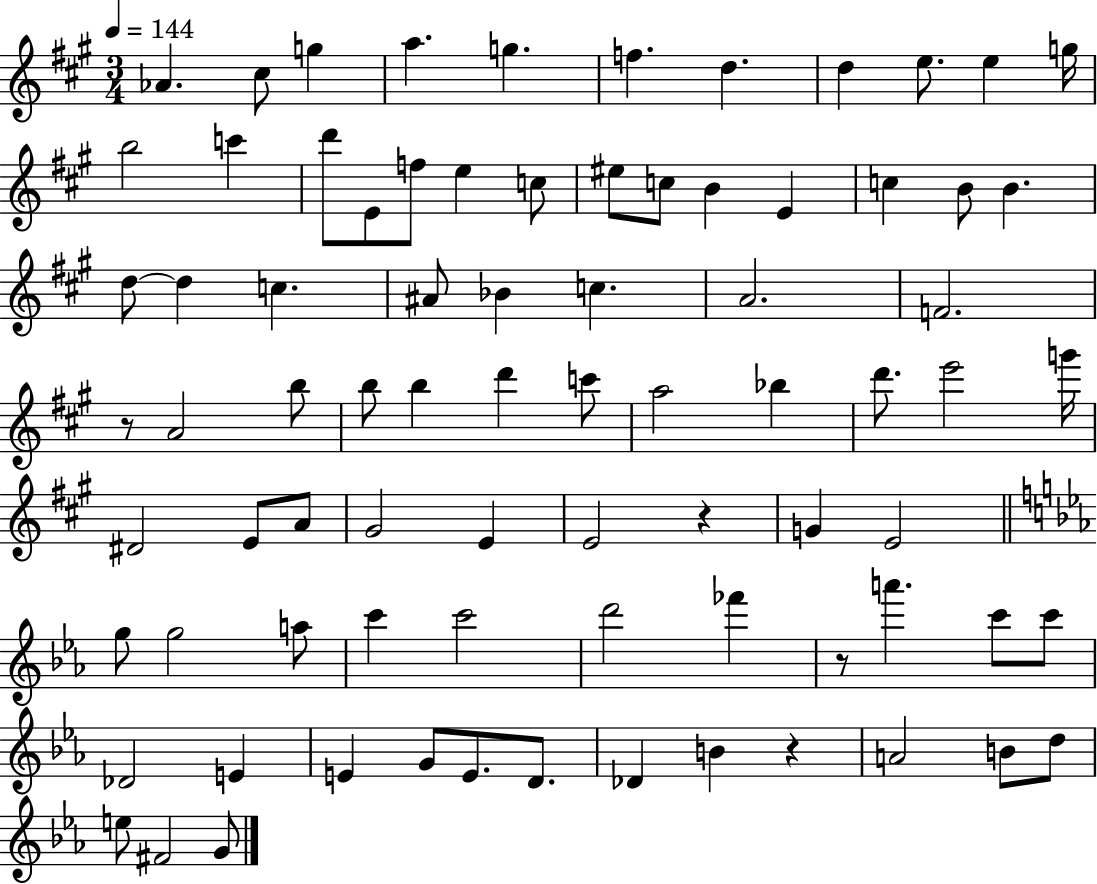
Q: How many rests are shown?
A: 4